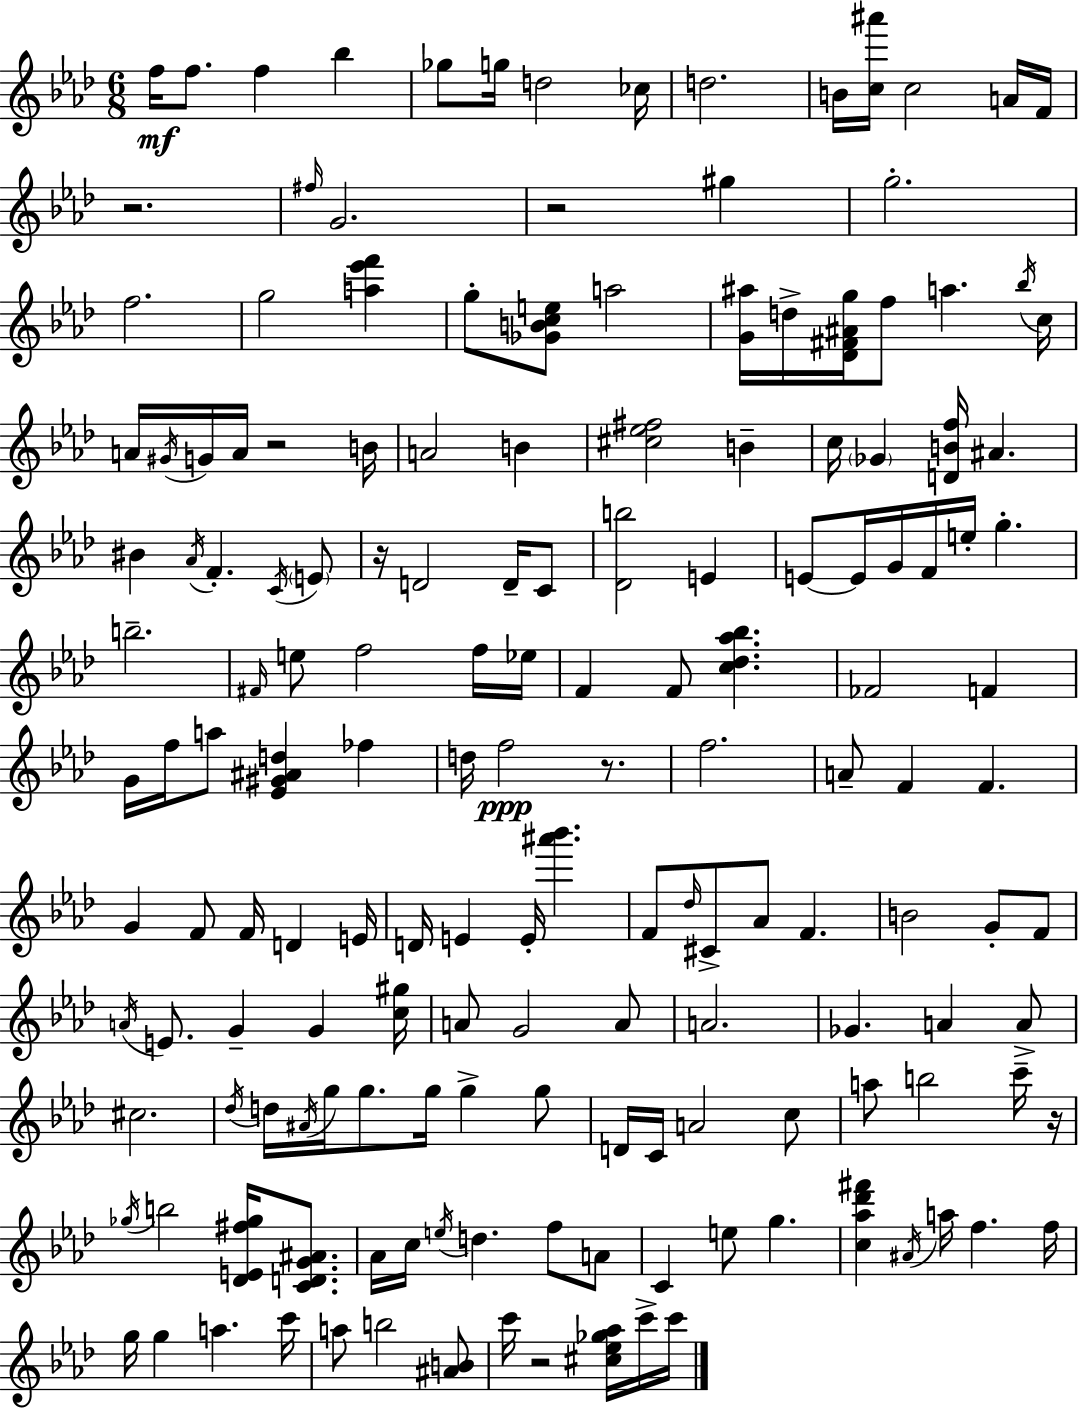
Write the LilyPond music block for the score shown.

{
  \clef treble
  \numericTimeSignature
  \time 6/8
  \key f \minor
  f''16\mf f''8. f''4 bes''4 | ges''8 g''16 d''2 ces''16 | d''2. | b'16 <c'' ais'''>16 c''2 a'16 f'16 | \break r2. | \grace { fis''16 } g'2. | r2 gis''4 | g''2.-. | \break f''2. | g''2 <a'' ees''' f'''>4 | g''8-. <ges' b' c'' e''>8 a''2 | <g' ais''>16 d''16-> <des' fis' ais' g''>16 f''8 a''4. \acciaccatura { bes''16 } c''16 | \break a'16 \acciaccatura { gis'16 } g'16 a'16 r2 b'16 | a'2 b'4 | <cis'' ees'' fis''>2 b'4-- | c''16 \parenthesize ges'4 <d' b' f''>16 ais'4. | \break bis'4 \acciaccatura { aes'16 } f'4.-. \acciaccatura { c'16 } \parenthesize e'8 | r16 d'2 d'16-- c'8 | <des' b''>2 e'4 | e'8~ e'16 g'16 f'16 e''16-. g''4.-. | \break b''2.-- | \grace { fis'16 } e''8 f''2 f''16 ees''16 | f'4 f'8 <c'' des'' aes'' bes''>4. | fes'2 f'4 | \break g'16 f''16 a''8 <ees' gis' ais' d''>4 fes''4 | d''16 f''2\ppp r8. | f''2. | a'8-- f'4 f'4. | \break g'4 f'8 f'16 d'4 e'16 | d'16 e'4 e'16-. <ais''' bes'''>4. | f'8 \grace { des''16 } cis'8-> aes'8 f'4. | b'2 g'8-. f'8 | \break \acciaccatura { a'16 } e'8. g'4-- g'4 <c'' gis''>16 | a'8 g'2 a'8 | a'2. | ges'4. a'4 a'8-> | \break cis''2. | \acciaccatura { des''16 } d''16 \acciaccatura { ais'16 } g''16 g''8. g''16 g''4-> g''8 | d'16 c'16 a'2 c''8 | a''8 b''2 c'''16-- r16 | \break \acciaccatura { ges''16 } b''2 <des' e' fis'' ges''>16 <c' d' g' ais'>8. | aes'16 c''16 \acciaccatura { e''16 } d''4. f''8 a'8 | c'4 e''8 g''4. | <c'' aes'' des''' fis'''>4 \acciaccatura { ais'16 } a''16 f''4. f''16 | \break g''16 g''4 a''4. c'''16 | a''8 b''2 <ais' b'>8 | c'''16 r2 <cis'' ees'' ges'' aes''>16 c'''16-> c'''16 | \bar "|."
}